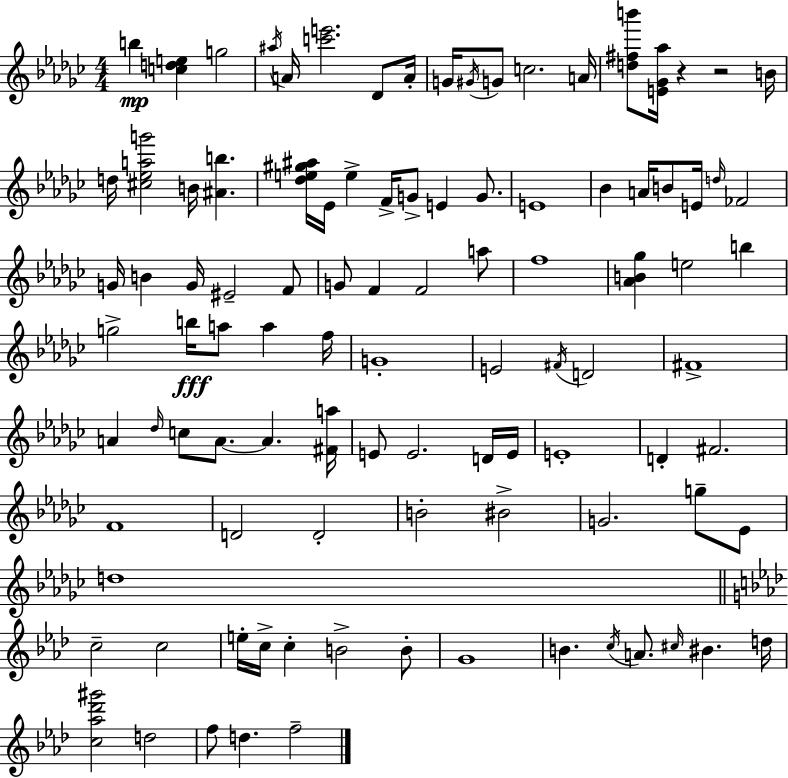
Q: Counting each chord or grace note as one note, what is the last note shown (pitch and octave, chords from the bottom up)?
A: F5